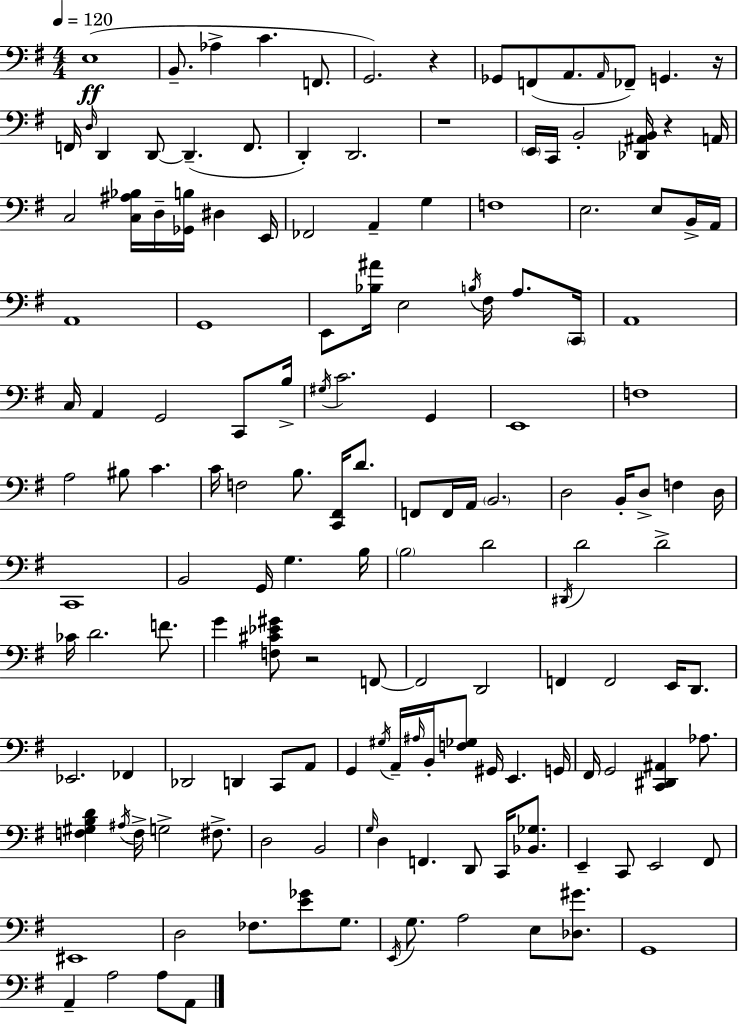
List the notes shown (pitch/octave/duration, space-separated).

E3/w B2/e. Ab3/q C4/q. F2/e. G2/h. R/q Gb2/e F2/e A2/e. {A2/s} Fb2/e G2/q. R/s F2/s {D3/s} D2/q D2/e D2/q. F2/e. D2/q D2/h. R/w E2/s C2/s B2/h [Db2,A#2,B2]/s R/q A2/s C3/h [C3,A#3,Bb3]/s D3/s [Gb2,B3]/s D#3/q E2/s Fb2/h A2/q G3/q F3/w E3/h. E3/e B2/s A2/s A2/w G2/w E2/e [Bb3,A#4]/s E3/h {B3/s} F#3/s A3/e. C2/s A2/w C3/s A2/q G2/h C2/e B3/s {G#3/s} C4/h. G2/q E2/w F3/w A3/h B#3/e C4/q. C4/s F3/h B3/e. [C2,F#2]/s D4/e. F2/e F2/s A2/s B2/h. D3/h B2/s D3/e F3/q D3/s C2/w B2/h G2/s G3/q. B3/s B3/h D4/h {D#2/s} D4/h D4/h Cb4/s D4/h. F4/e. G4/q [F3,C#4,Eb4,G#4]/e R/h F2/e F2/h D2/h F2/q F2/h E2/s D2/e. Eb2/h. Fb2/q Db2/h D2/q C2/e A2/e G2/q {G#3/s} A2/s {A#3/s} B2/s [F3,Gb3]/e G#2/s E2/q. G2/s F#2/s G2/h [C2,D#2,A#2]/q Ab3/e. [F3,G#3,B3,D4]/q {A#3/s} F3/s G3/h F#3/e. D3/h B2/h {G3/s} D3/q F2/q. D2/e C2/s [Bb2,Gb3]/e. E2/q C2/e E2/h F#2/e E#2/w D3/h Fb3/e. [E4,Gb4]/e G3/e. {E2/s} G3/e. A3/h E3/e [Db3,G#4]/e. G2/w A2/q A3/h A3/e A2/e